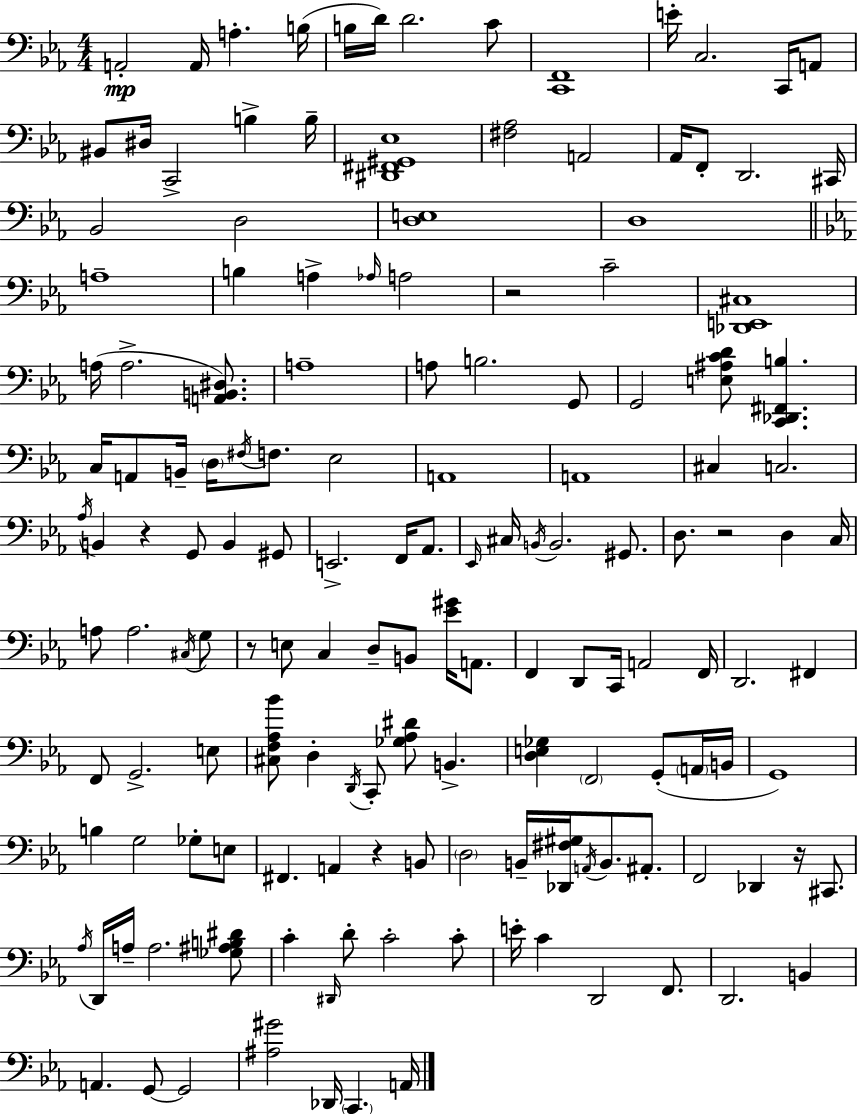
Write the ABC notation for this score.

X:1
T:
M:4/4
L:1/8
K:Cm clef=bass
!mp!.=A,,4 =A,,/2 .=A,3 (=B,/2 | =B,/2 D/2) D6 C | [C,,F,,]8 | .=E/2 C,6 C,,/2 =A,, |
^B,, ^D,/2 !accent!C,,4 !accent!=B,2 !tenuto!=B,/2 | [^D,,^F,,^G,,E,]8 | [^F,A,]4 =A,,4 | A,,/2 .F,, D,,6 ^C,,/2 |
B,,4 D,4 | [D,=E,]8 | D,8 ||
K:Eb clef=bass
!tenuto!=A,8 | =B,2 !accent!=A,2 {_A,/2} =A,4 | z4 !tenuto!C4 | [_D,,=E,,^C,]8 |
(=A,/2 !accent!=A,6 [=A,,=B,,^D,]3/2) | !tenuto!=A,8 | =A, =B,6 G,, | G,,4 [=E,^A,CD] [C,,_D,,^F,,=B,]3 |
C,/2 =A,, !tenuto!=B,,/2 D,/2 {/^F,/2} =F,3/2 E,4 | =A,,8 | =A,,8 | ^C,2 =C,6 |
{/A,/2} =B,,2 z2 G,, =B,,2 ^G,, | !accent!=E,,6 F,,/2 A,,3/2 | {E,,/2} ^C,/2 {/=B,,/2} =B,,6 ^G,,3/2 | D,3/2 z4 D,2 C,/2 |
=A, =A,6 {/^C,/2} G, | z =E, C,2 !tenuto!D, =B,, [_E^G]/2 =A,,3/2 | F,,2 D,, C,,/2 =A,,4 F,,/2 | D,,6 ^F,,2 |
F,, !accent!G,,6 =E, | [^C,F,A,B] .D,2 {/D,,/2} .=C,, [_G,A,^D] !accent!=B,,3 | [D,=E,_G,]2 F,,4 (.=G,, =A,,/2 =B,,/2 | G,,8) |
=B,2 G,4 ._G, =E, | ^F,,3 =A,,2 z2 =B,, | D,4 !tenuto!=B,,/2 [_D,,^F,^G,]/2 {/=A,,/2} =B,,3/2 .^A,,3/2 | F,,4 _D,,2 z/2 ^C,,3/2 |
{/A,/2} D,,/2 !tenuto!=A,/2 =A,6 [_G,^A,=B,^D] | .C2 {^D,,/2} .=D .C4 .C | .=E/2 C2 D,,4 F,,3/2 | D,,6 =B,,2 |
=A,,3 G,,- G,,4 | [^A,^G]4 _D,,/2 C,,3 =A,,/2 |]